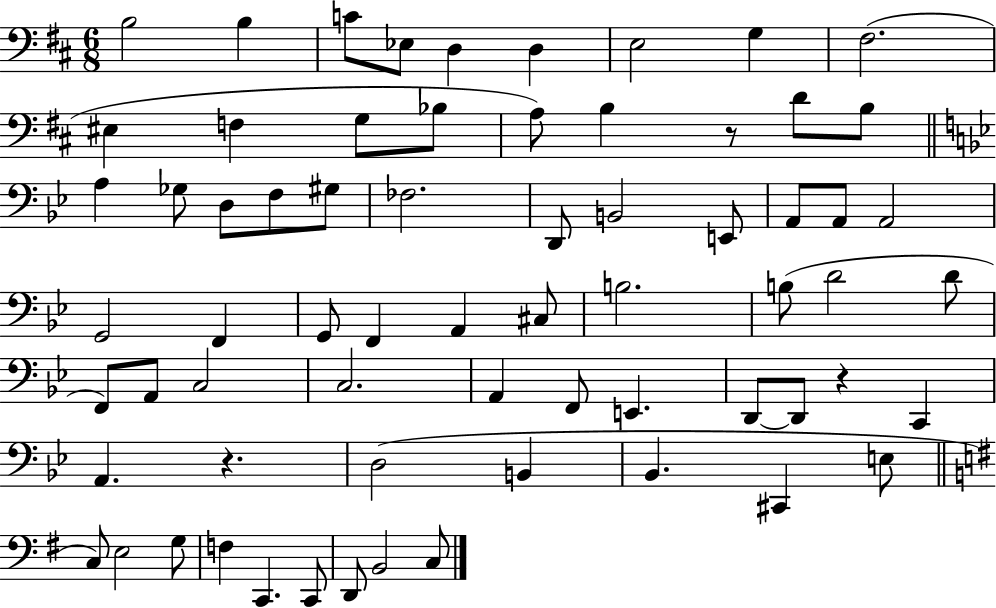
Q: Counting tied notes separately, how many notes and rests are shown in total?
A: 67